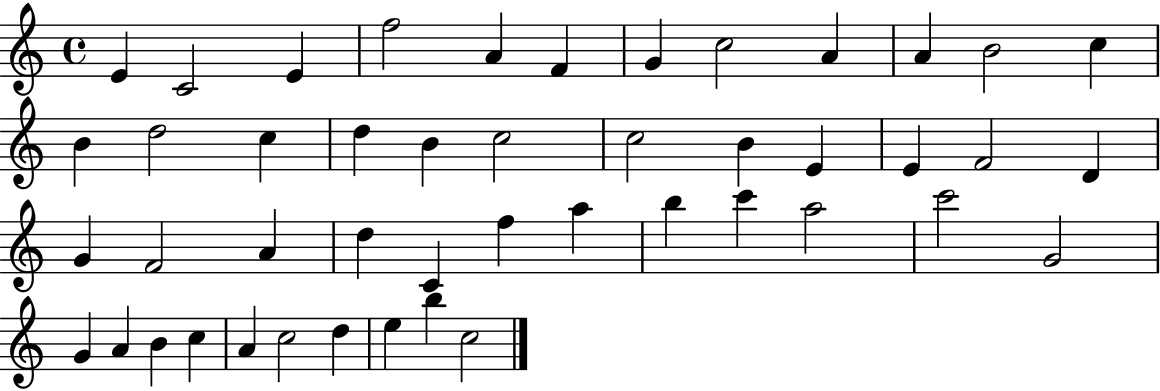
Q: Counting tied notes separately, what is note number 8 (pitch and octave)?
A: C5